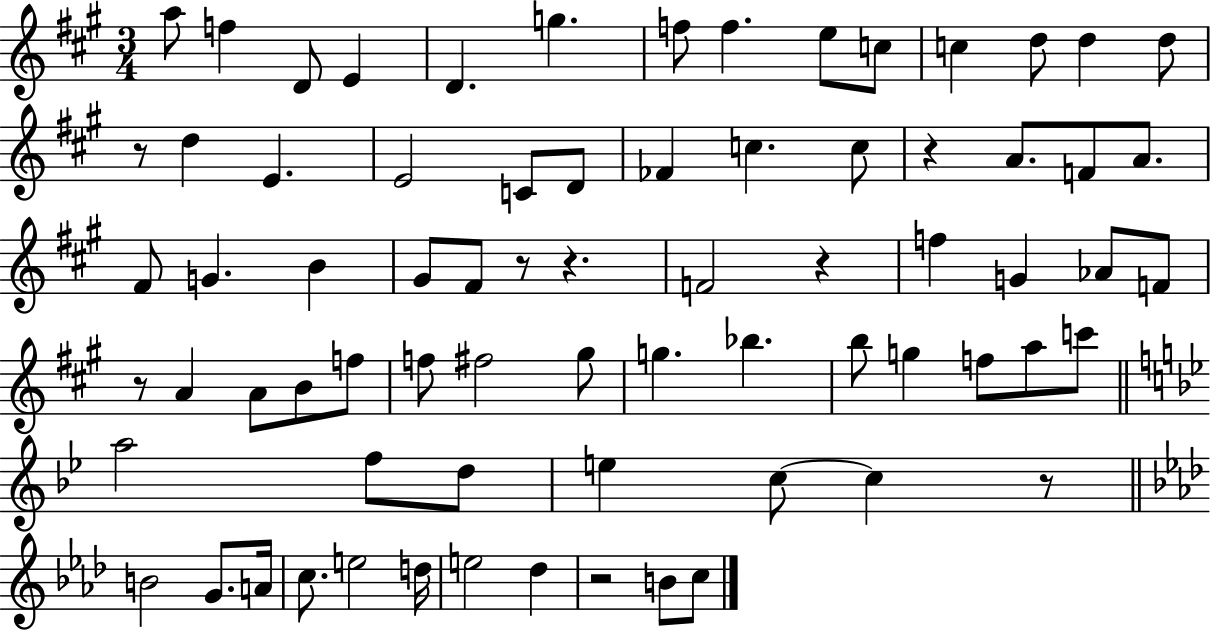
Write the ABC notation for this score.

X:1
T:
M:3/4
L:1/8
K:A
a =f2 D E2 | D3 =g3 | =f =f3 e =c | =c2 d d2 d |
z d2 E3 | E4 =C D | _F2 =c3 =c | z2 A3/2 =F A3/2 |
F =G3 B2 | G F z z3 | =F4 z2 | =f2 =G2 _A =F |
z A2 A B =f | =f ^f4 g | =g3 _b3 | b =g2 =f a =c' ||
K:Bb
a4 f d | =e2 c- c2 z ||
K:Ab
=B4 G3/2 =A/2 | c3/2 =e4 =d/2 | =e4 d2 | z4 =B c |]